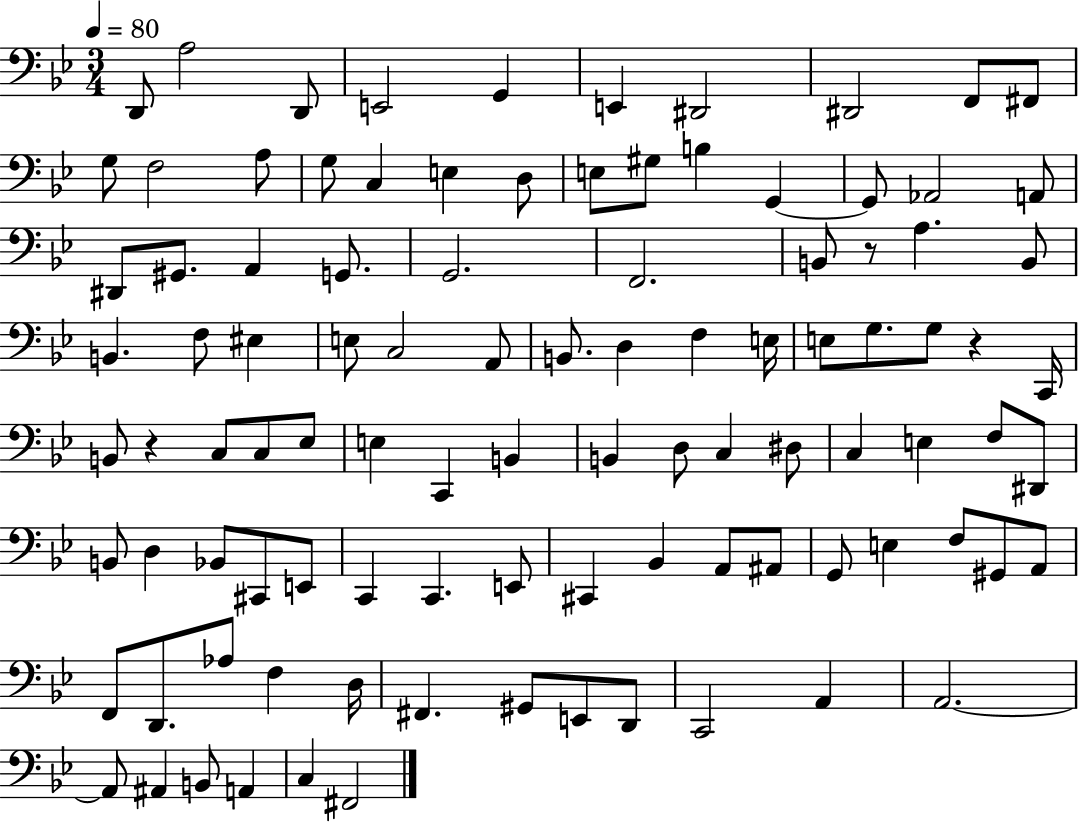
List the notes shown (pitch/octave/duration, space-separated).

D2/e A3/h D2/e E2/h G2/q E2/q D#2/h D#2/h F2/e F#2/e G3/e F3/h A3/e G3/e C3/q E3/q D3/e E3/e G#3/e B3/q G2/q G2/e Ab2/h A2/e D#2/e G#2/e. A2/q G2/e. G2/h. F2/h. B2/e R/e A3/q. B2/e B2/q. F3/e E#3/q E3/e C3/h A2/e B2/e. D3/q F3/q E3/s E3/e G3/e. G3/e R/q C2/s B2/e R/q C3/e C3/e Eb3/e E3/q C2/q B2/q B2/q D3/e C3/q D#3/e C3/q E3/q F3/e D#2/e B2/e D3/q Bb2/e C#2/e E2/e C2/q C2/q. E2/e C#2/q Bb2/q A2/e A#2/e G2/e E3/q F3/e G#2/e A2/e F2/e D2/e. Ab3/e F3/q D3/s F#2/q. G#2/e E2/e D2/e C2/h A2/q A2/h. A2/e A#2/q B2/e A2/q C3/q F#2/h